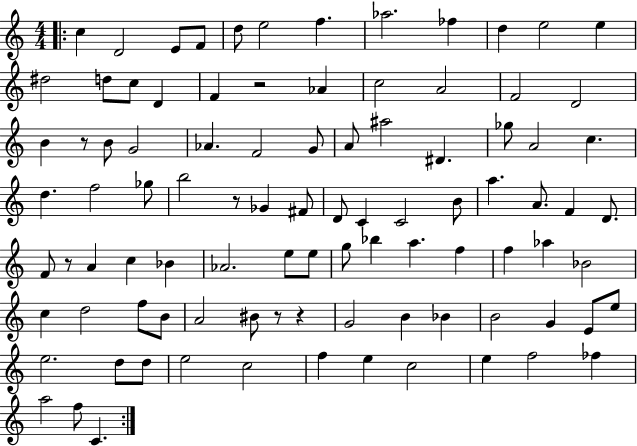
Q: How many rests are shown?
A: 6